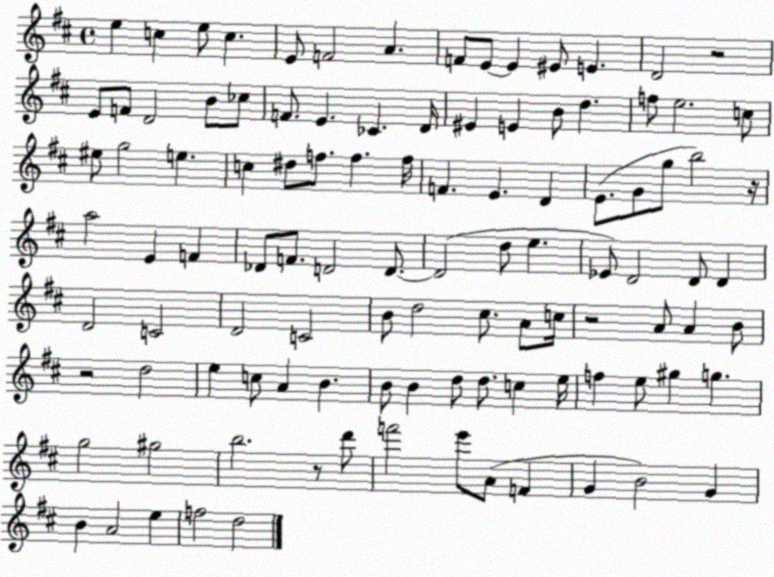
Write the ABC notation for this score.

X:1
T:
M:C
L:1/8
K:D
e2 =c2 e =c3 | E =F4 A3 | =F E- E2 ^E =E3 | D4 z4 |
E =F D4 B _c | =F3/2 E3 _C3 D/2 | ^E2 =E2 B d3 | =f e6 =c |
^e g4 =e3 | =c2 ^d =f3/2 =f3 =f/2 | =F3 E3 D2 | (E3/2 G g b4) z/2 |
a4 E2 =F2 | _D =F3/2 =D4 =D3/2- | (D4 d e3 | _E) D4 D D2 |
D4 =C4 | D4 =C4 | B d4 c3/2 A =c/2 | z4 A A2 B |
z4 d4 | e2 =c A2 B3 | B B2 d d3/2 =c2 e/2 | =f2 e ^g2 =g3 |
g4 ^g4 | b6 z d' | =f'4 e' (A =F2 | G2 B4) G2 |
B2 A4 e2 | =f4 d4 |]